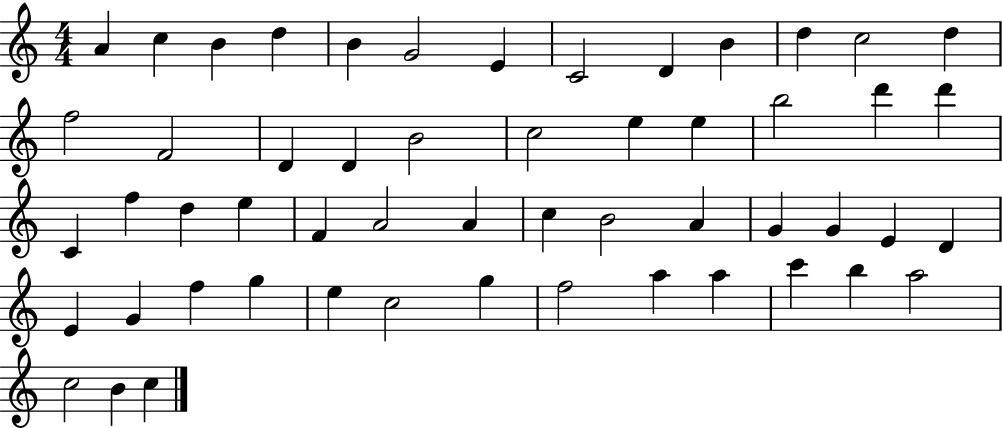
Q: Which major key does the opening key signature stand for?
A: C major